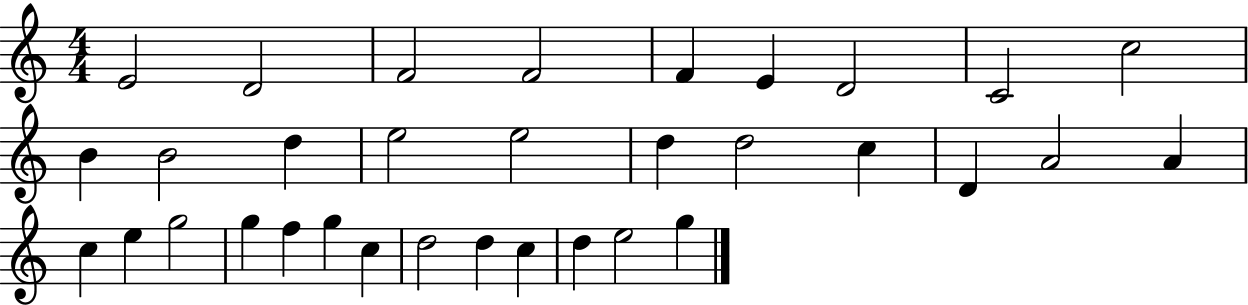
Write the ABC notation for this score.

X:1
T:
M:4/4
L:1/8
K:C
E4 D4 | F4 F4 | F2 E2 D4 | C4 c4 |
B2 B4 d2 | e4 e4 | d2 d4 c2 | D2 A4 A2 |
c2 e2 g4 | g2 f2 g2 c2 | d4 d2 c2 | d2 e4 g2 |]